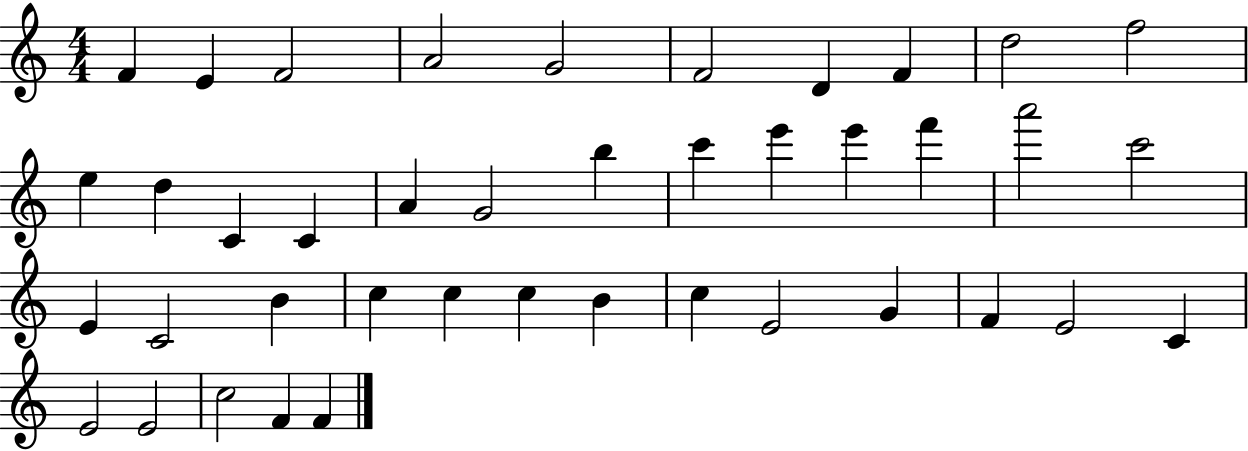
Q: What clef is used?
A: treble